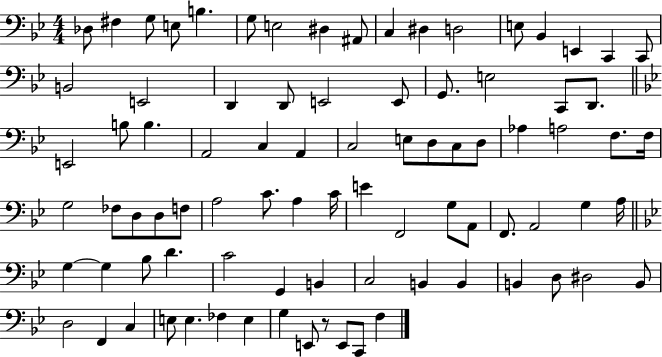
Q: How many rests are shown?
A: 1